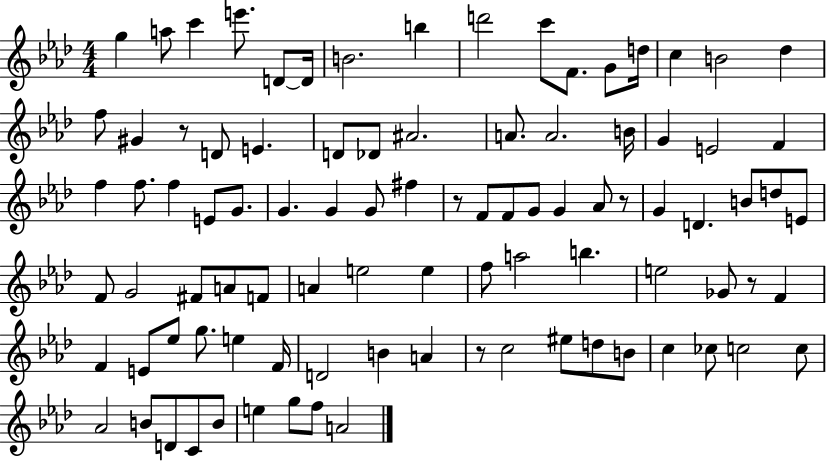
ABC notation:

X:1
T:
M:4/4
L:1/8
K:Ab
g2 =a c'2 =e'3/2 =D- =D/2 | =B6 =b2 | =d'4 c' F3/2 G =d/2 | c2 =B4 d2 |
f ^G2 z =D =E3 | =D _D ^A6 | =A3/2 =A6 =B/2 | G2 =E4 F2 |
f2 f3/2 f2 =E G3/2 | G3 G2 G ^f2 | z F F G G2 A z | G2 =D3 =B =d =E |
F G4 ^F =A =F | =A2 =e4 =e2 | f =a4 =b3 | =e4 _G z F2 |
F2 =E _e g3/2 =e2 F/2 | =D4 =B2 =A2 | z c4 ^e =d =B | c2 _c =c4 =c |
A4 =B =D C =B | =e2 g f =A4 |]